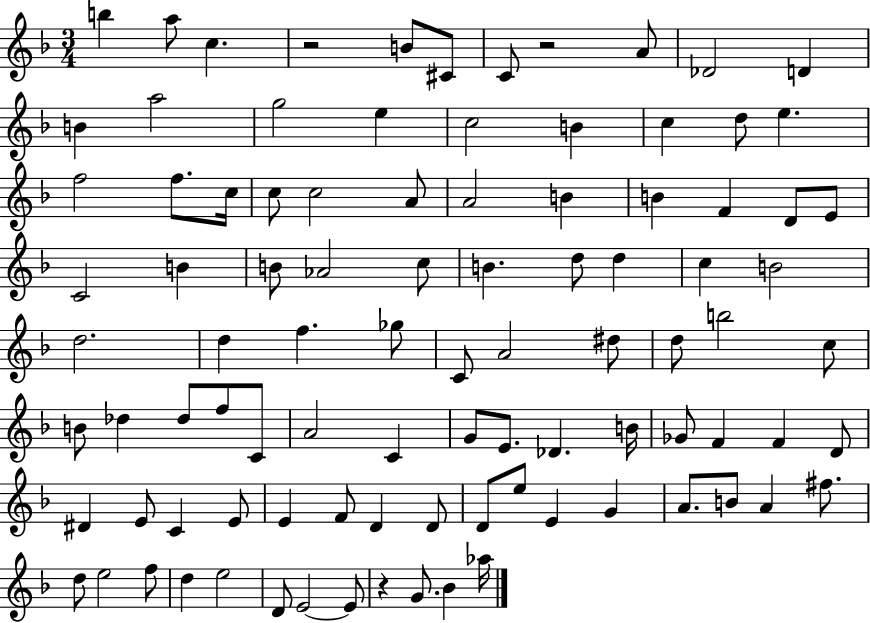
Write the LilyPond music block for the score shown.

{
  \clef treble
  \numericTimeSignature
  \time 3/4
  \key f \major
  b''4 a''8 c''4. | r2 b'8 cis'8 | c'8 r2 a'8 | des'2 d'4 | \break b'4 a''2 | g''2 e''4 | c''2 b'4 | c''4 d''8 e''4. | \break f''2 f''8. c''16 | c''8 c''2 a'8 | a'2 b'4 | b'4 f'4 d'8 e'8 | \break c'2 b'4 | b'8 aes'2 c''8 | b'4. d''8 d''4 | c''4 b'2 | \break d''2. | d''4 f''4. ges''8 | c'8 a'2 dis''8 | d''8 b''2 c''8 | \break b'8 des''4 des''8 f''8 c'8 | a'2 c'4 | g'8 e'8. des'4. b'16 | ges'8 f'4 f'4 d'8 | \break dis'4 e'8 c'4 e'8 | e'4 f'8 d'4 d'8 | d'8 e''8 e'4 g'4 | a'8. b'8 a'4 fis''8. | \break d''8 e''2 f''8 | d''4 e''2 | d'8 e'2~ e'8 | r4 g'8. bes'4 aes''16 | \break \bar "|."
}